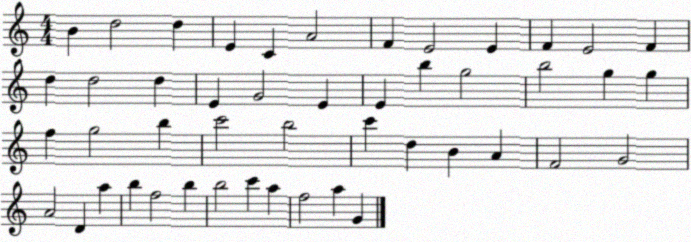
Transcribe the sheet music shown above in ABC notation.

X:1
T:
M:4/4
L:1/8
K:C
B2 d4 d2 | E2 C2 A4 | F2 E4 E2 | F2 E4 F2 |
d2 d4 d2 | E2 G4 E2 | E2 b2 g4 | b4 g2 g2 |
f2 g4 b2 | c'4 b4 | c'2 d2 B2 A2 | F4 G4 |
A4 D2 a2 | b2 f4 b2 | b4 c'2 a2 | f4 a2 G2 |]